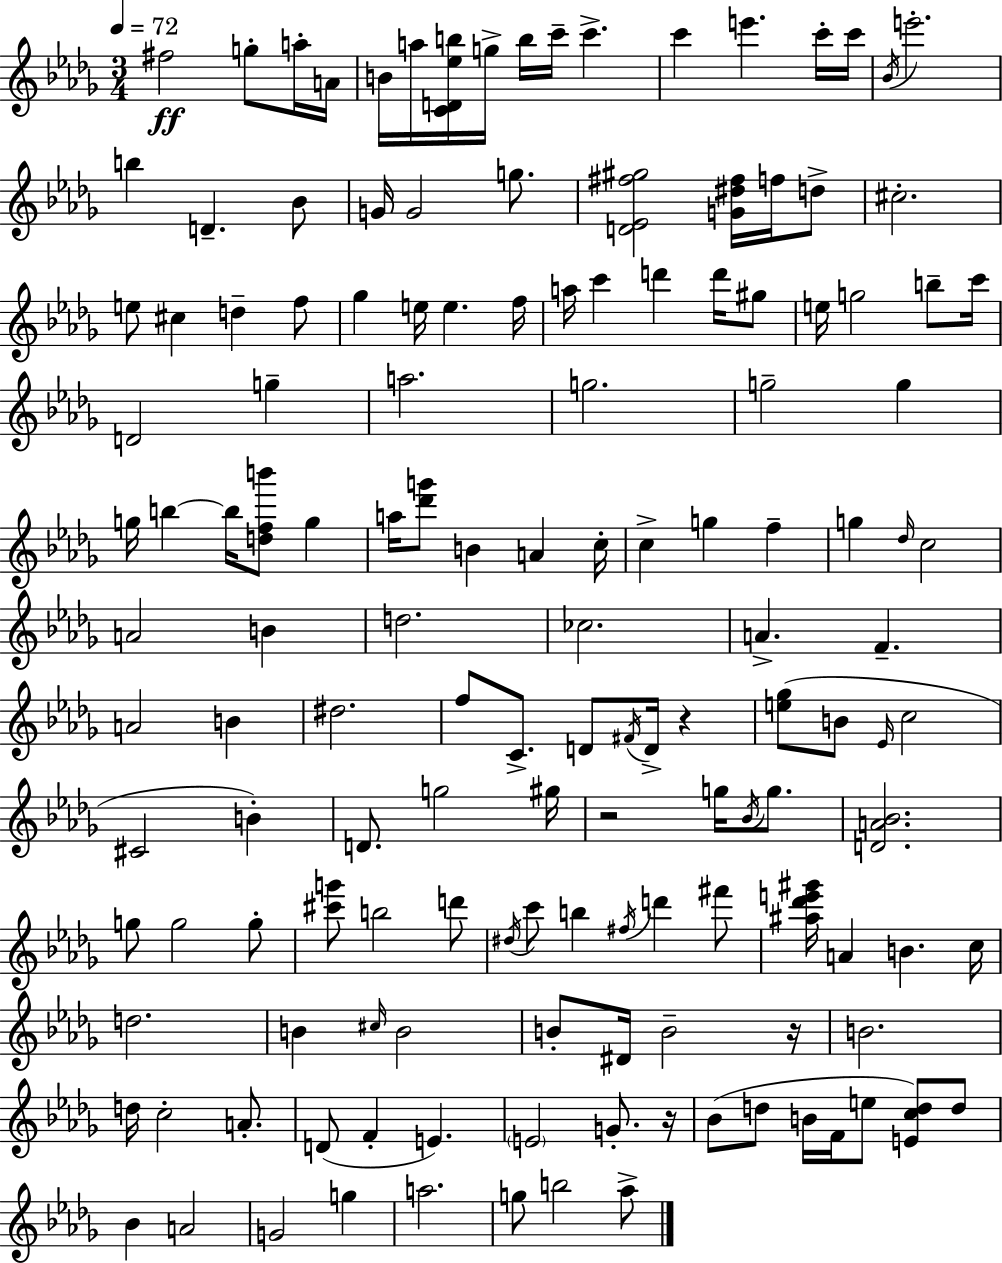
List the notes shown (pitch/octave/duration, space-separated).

F#5/h G5/e A5/s A4/s B4/s A5/s [C4,D4,Eb5,B5]/s G5/s B5/s C6/s C6/q. C6/q E6/q. C6/s C6/s {Bb4/s} E6/h. B5/q D4/q. Bb4/e G4/s G4/h G5/e. [D4,Eb4,F#5,G#5]/h [G4,D#5,F#5]/s F5/s D5/e C#5/h. E5/e C#5/q D5/q F5/e Gb5/q E5/s E5/q. F5/s A5/s C6/q D6/q D6/s G#5/e E5/s G5/h B5/e C6/s D4/h G5/q A5/h. G5/h. G5/h G5/q G5/s B5/q B5/s [D5,F5,B6]/e G5/q A5/s [Db6,G6]/e B4/q A4/q C5/s C5/q G5/q F5/q G5/q {Db5/s} C5/h A4/h B4/q D5/h. Cb5/h. A4/q. F4/q. A4/h B4/q D#5/h. F5/e C4/e. D4/e {F#4/s} D4/s R/q [E5,Gb5]/e B4/e {Eb4/s} C5/h C#4/h B4/q D4/e. G5/h G#5/s R/h G5/s {Bb4/s} G5/e. [D4,A4,Bb4]/h. G5/e G5/h G5/e [C#6,G6]/e B5/h D6/e {D#5/s} C6/e B5/q {F#5/s} D6/q F#6/e [A#5,Db6,E6,G#6]/s A4/q B4/q. C5/s D5/h. B4/q {C#5/s} B4/h B4/e D#4/s B4/h R/s B4/h. D5/s C5/h A4/e. D4/e F4/q E4/q. E4/h G4/e. R/s Bb4/e D5/e B4/s F4/s E5/e [E4,C5,D5]/e D5/e Bb4/q A4/h G4/h G5/q A5/h. G5/e B5/h Ab5/e